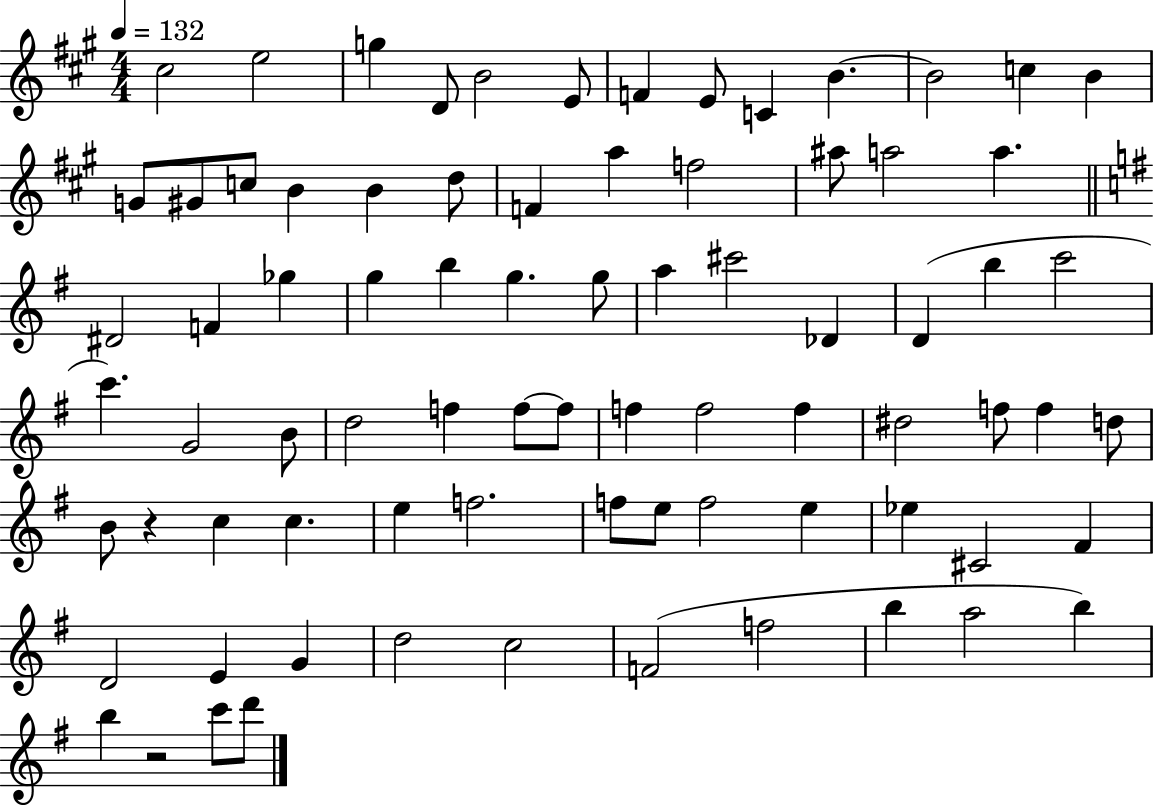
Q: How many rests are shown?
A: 2